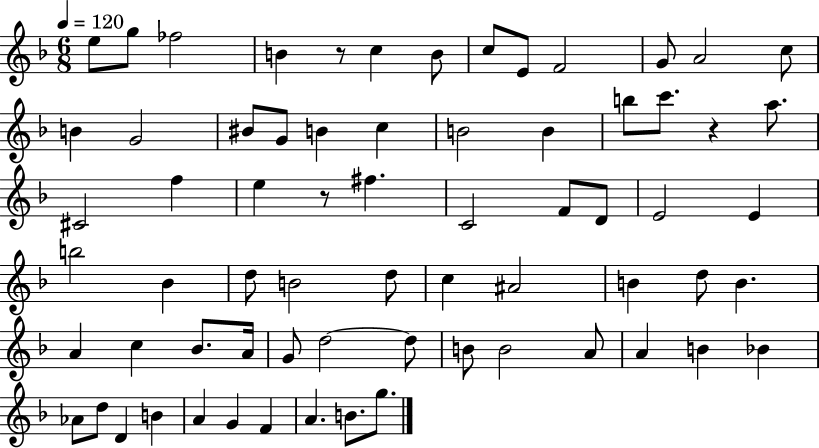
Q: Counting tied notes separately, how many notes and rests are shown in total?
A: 68